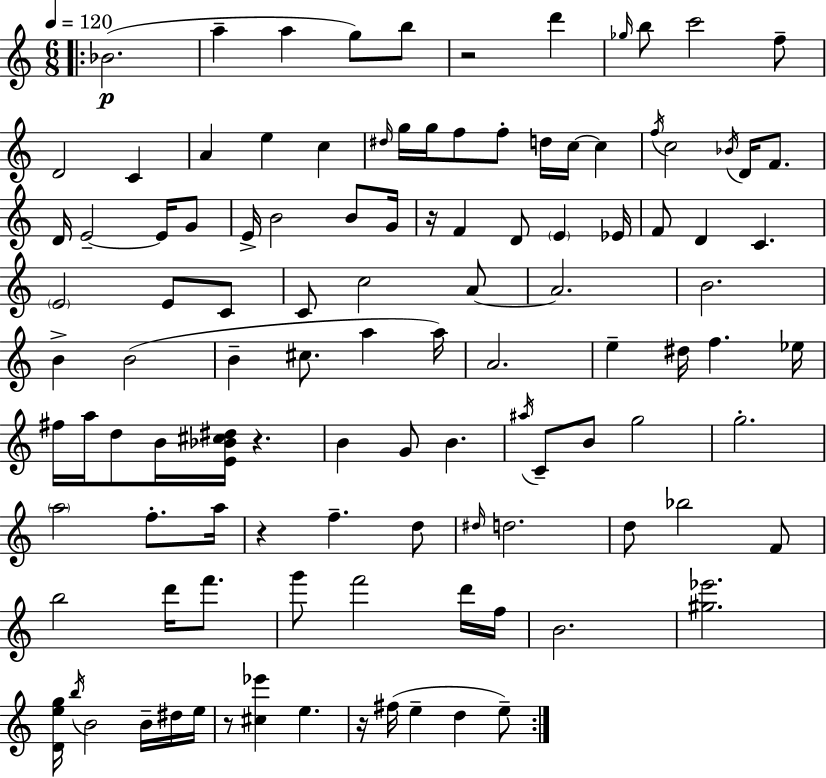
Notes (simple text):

Bb4/h. A5/q A5/q G5/e B5/e R/h D6/q {Gb5/s} B5/e C6/h F5/e D4/h C4/q A4/q E5/q C5/q {D#5/s} G5/s G5/s F5/e F5/e D5/s C5/s C5/q {F5/s} C5/h {Bb4/s} D4/s F4/e. D4/s E4/h E4/s G4/e E4/s B4/h B4/e G4/s R/s F4/q D4/e E4/q Eb4/s F4/e D4/q C4/q. E4/h E4/e C4/e C4/e C5/h A4/e A4/h. B4/h. B4/q B4/h B4/q C#5/e. A5/q A5/s A4/h. E5/q D#5/s F5/q. Eb5/s F#5/s A5/s D5/e B4/s [E4,Bb4,C#5,D#5]/s R/q. B4/q G4/e B4/q. {A#5/s} C4/e B4/e G5/h G5/h. A5/h F5/e. A5/s R/q F5/q. D5/e {D#5/s} D5/h. D5/e Bb5/h F4/e B5/h D6/s F6/e. G6/e F6/h D6/s F5/s B4/h. [G#5,Eb6]/h. [D4,E5,G5]/s {B5/s} B4/h B4/s D#5/s E5/s R/e [C#5,Eb6]/q E5/q. R/s F#5/s E5/q D5/q E5/e